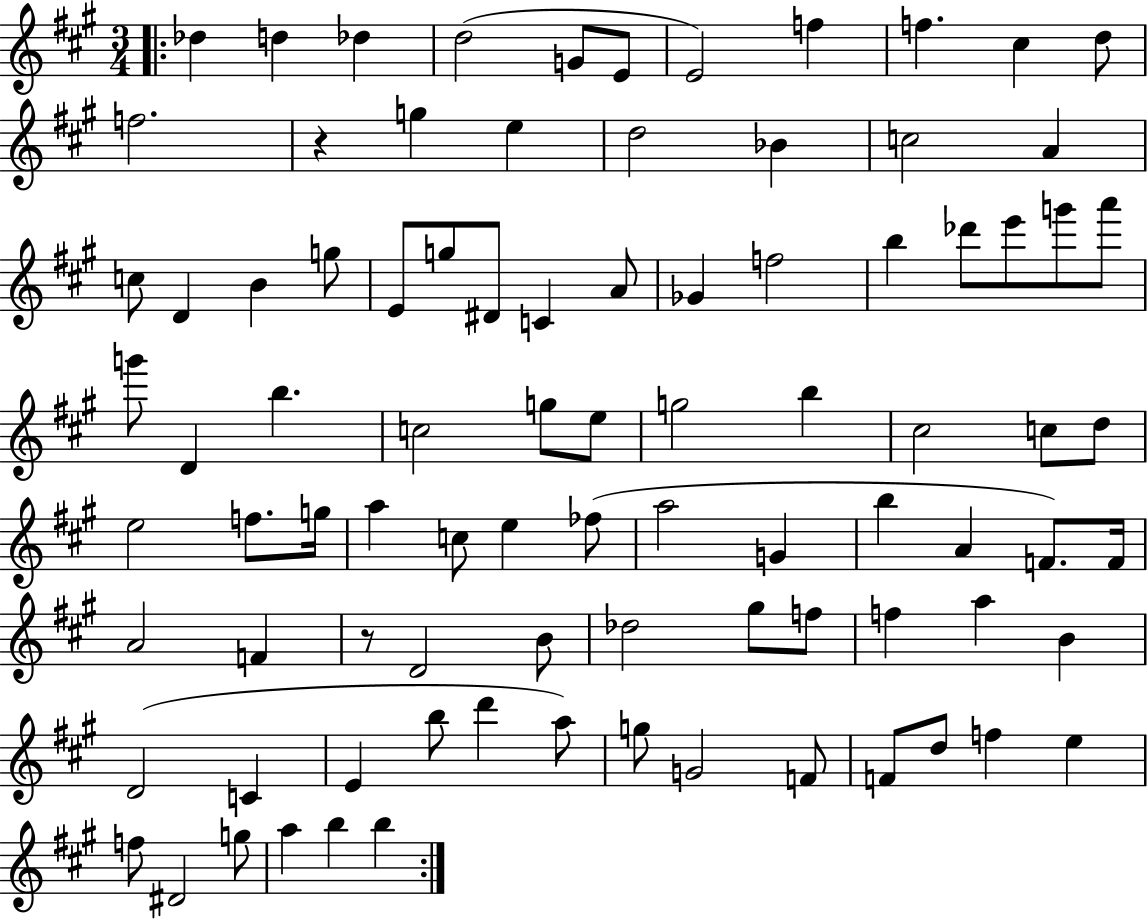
{
  \clef treble
  \numericTimeSignature
  \time 3/4
  \key a \major
  \repeat volta 2 { \bar ".|:" des''4 d''4 des''4 | d''2( g'8 e'8 | e'2) f''4 | f''4. cis''4 d''8 | \break f''2. | r4 g''4 e''4 | d''2 bes'4 | c''2 a'4 | \break c''8 d'4 b'4 g''8 | e'8 g''8 dis'8 c'4 a'8 | ges'4 f''2 | b''4 des'''8 e'''8 g'''8 a'''8 | \break g'''8 d'4 b''4. | c''2 g''8 e''8 | g''2 b''4 | cis''2 c''8 d''8 | \break e''2 f''8. g''16 | a''4 c''8 e''4 fes''8( | a''2 g'4 | b''4 a'4 f'8.) f'16 | \break a'2 f'4 | r8 d'2 b'8 | des''2 gis''8 f''8 | f''4 a''4 b'4 | \break d'2( c'4 | e'4 b''8 d'''4 a''8) | g''8 g'2 f'8 | f'8 d''8 f''4 e''4 | \break f''8 dis'2 g''8 | a''4 b''4 b''4 | }
}